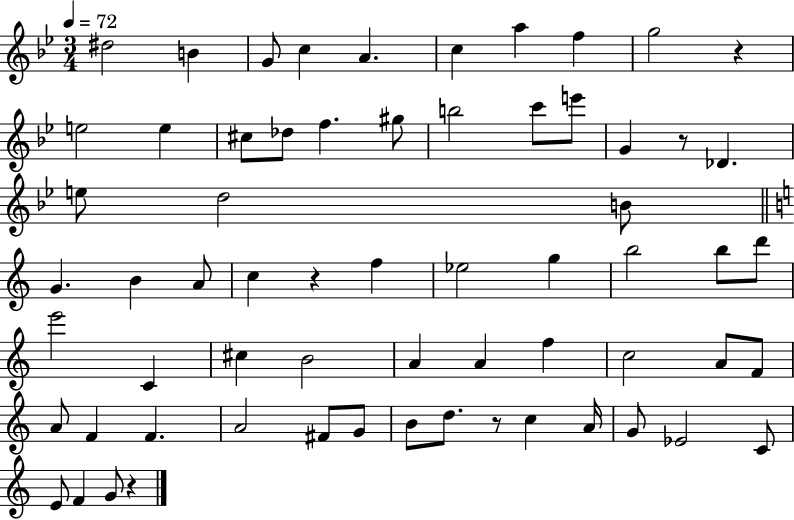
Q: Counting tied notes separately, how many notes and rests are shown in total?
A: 64